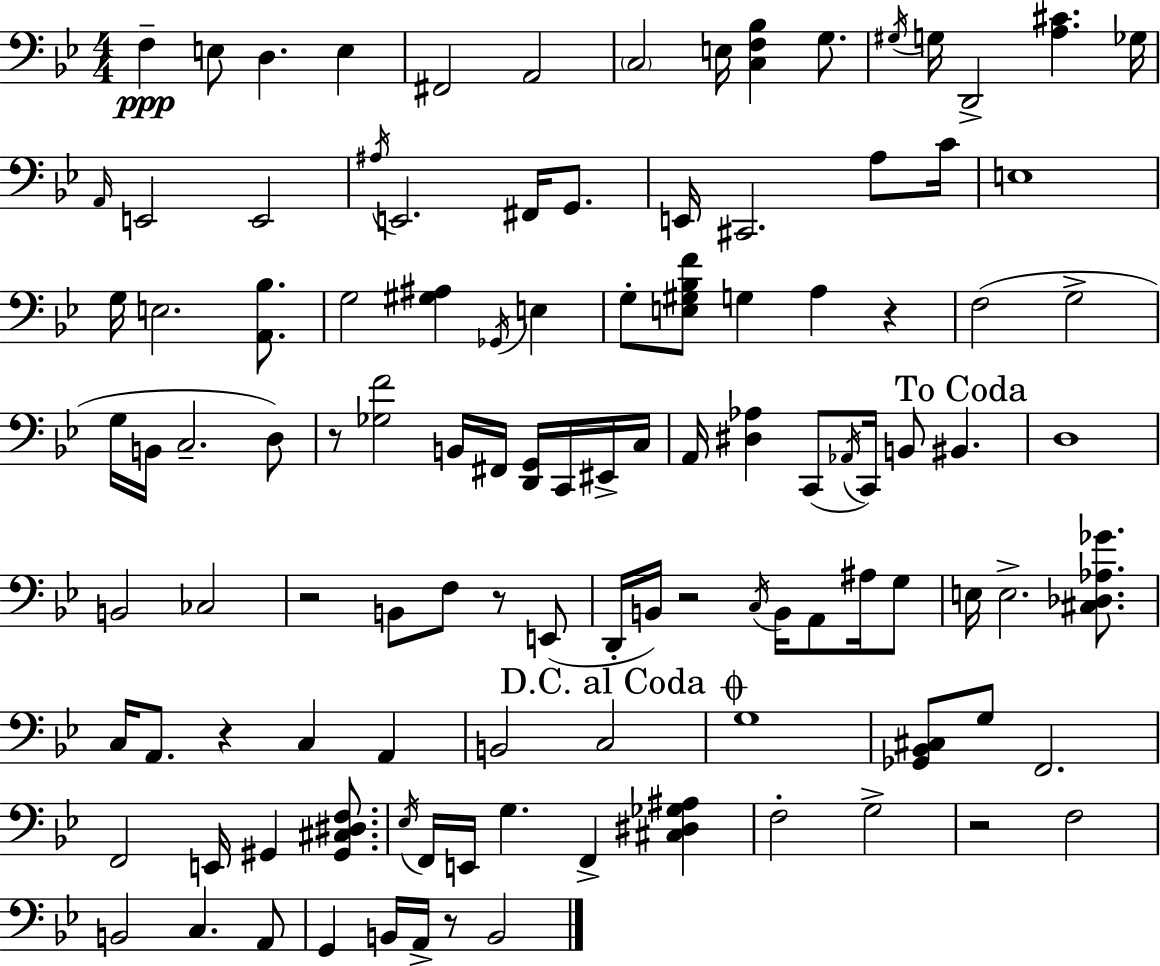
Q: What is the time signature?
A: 4/4